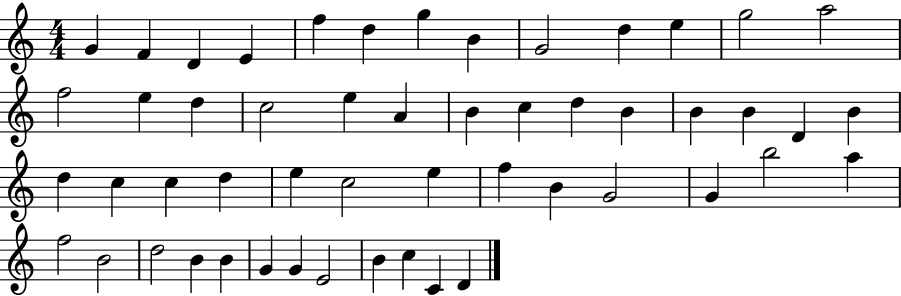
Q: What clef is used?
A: treble